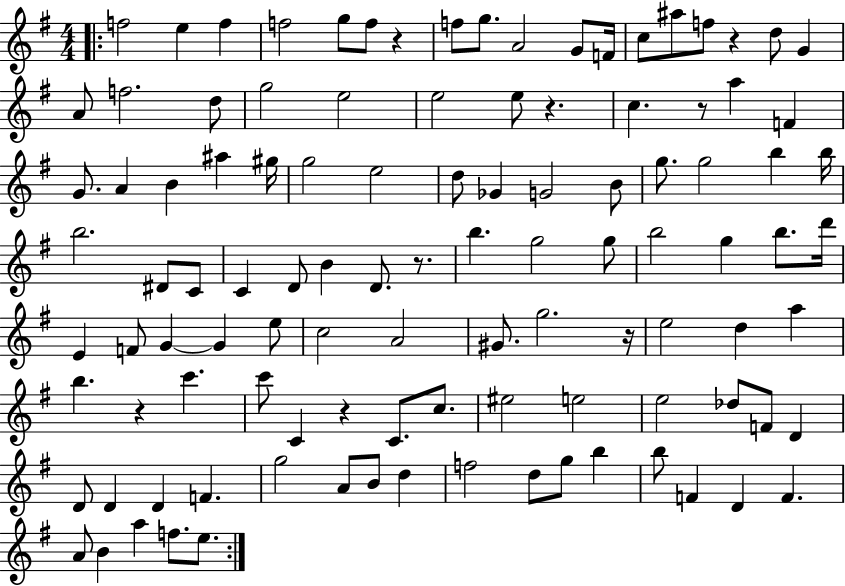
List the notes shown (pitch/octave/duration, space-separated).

F5/h E5/q F5/q F5/h G5/e F5/e R/q F5/e G5/e. A4/h G4/e F4/s C5/e A#5/e F5/e R/q D5/e G4/q A4/e F5/h. D5/e G5/h E5/h E5/h E5/e R/q. C5/q. R/e A5/q F4/q G4/e. A4/q B4/q A#5/q G#5/s G5/h E5/h D5/e Gb4/q G4/h B4/e G5/e. G5/h B5/q B5/s B5/h. D#4/e C4/e C4/q D4/e B4/q D4/e. R/e. B5/q. G5/h G5/e B5/h G5/q B5/e. D6/s E4/q F4/e G4/q G4/q E5/e C5/h A4/h G#4/e. G5/h. R/s E5/h D5/q A5/q B5/q. R/q C6/q. C6/e C4/q R/q C4/e. C5/e. E#5/h E5/h E5/h Db5/e F4/e D4/q D4/e D4/q D4/q F4/q. G5/h A4/e B4/e D5/q F5/h D5/e G5/e B5/q B5/e F4/q D4/q F4/q. A4/e B4/q A5/q F5/e. E5/e.